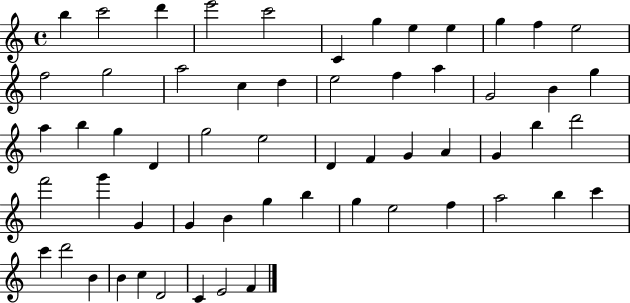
{
  \clef treble
  \time 4/4
  \defaultTimeSignature
  \key c \major
  b''4 c'''2 d'''4 | e'''2 c'''2 | c'4 g''4 e''4 e''4 | g''4 f''4 e''2 | \break f''2 g''2 | a''2 c''4 d''4 | e''2 f''4 a''4 | g'2 b'4 g''4 | \break a''4 b''4 g''4 d'4 | g''2 e''2 | d'4 f'4 g'4 a'4 | g'4 b''4 d'''2 | \break f'''2 g'''4 g'4 | g'4 b'4 g''4 b''4 | g''4 e''2 f''4 | a''2 b''4 c'''4 | \break c'''4 d'''2 b'4 | b'4 c''4 d'2 | c'4 e'2 f'4 | \bar "|."
}